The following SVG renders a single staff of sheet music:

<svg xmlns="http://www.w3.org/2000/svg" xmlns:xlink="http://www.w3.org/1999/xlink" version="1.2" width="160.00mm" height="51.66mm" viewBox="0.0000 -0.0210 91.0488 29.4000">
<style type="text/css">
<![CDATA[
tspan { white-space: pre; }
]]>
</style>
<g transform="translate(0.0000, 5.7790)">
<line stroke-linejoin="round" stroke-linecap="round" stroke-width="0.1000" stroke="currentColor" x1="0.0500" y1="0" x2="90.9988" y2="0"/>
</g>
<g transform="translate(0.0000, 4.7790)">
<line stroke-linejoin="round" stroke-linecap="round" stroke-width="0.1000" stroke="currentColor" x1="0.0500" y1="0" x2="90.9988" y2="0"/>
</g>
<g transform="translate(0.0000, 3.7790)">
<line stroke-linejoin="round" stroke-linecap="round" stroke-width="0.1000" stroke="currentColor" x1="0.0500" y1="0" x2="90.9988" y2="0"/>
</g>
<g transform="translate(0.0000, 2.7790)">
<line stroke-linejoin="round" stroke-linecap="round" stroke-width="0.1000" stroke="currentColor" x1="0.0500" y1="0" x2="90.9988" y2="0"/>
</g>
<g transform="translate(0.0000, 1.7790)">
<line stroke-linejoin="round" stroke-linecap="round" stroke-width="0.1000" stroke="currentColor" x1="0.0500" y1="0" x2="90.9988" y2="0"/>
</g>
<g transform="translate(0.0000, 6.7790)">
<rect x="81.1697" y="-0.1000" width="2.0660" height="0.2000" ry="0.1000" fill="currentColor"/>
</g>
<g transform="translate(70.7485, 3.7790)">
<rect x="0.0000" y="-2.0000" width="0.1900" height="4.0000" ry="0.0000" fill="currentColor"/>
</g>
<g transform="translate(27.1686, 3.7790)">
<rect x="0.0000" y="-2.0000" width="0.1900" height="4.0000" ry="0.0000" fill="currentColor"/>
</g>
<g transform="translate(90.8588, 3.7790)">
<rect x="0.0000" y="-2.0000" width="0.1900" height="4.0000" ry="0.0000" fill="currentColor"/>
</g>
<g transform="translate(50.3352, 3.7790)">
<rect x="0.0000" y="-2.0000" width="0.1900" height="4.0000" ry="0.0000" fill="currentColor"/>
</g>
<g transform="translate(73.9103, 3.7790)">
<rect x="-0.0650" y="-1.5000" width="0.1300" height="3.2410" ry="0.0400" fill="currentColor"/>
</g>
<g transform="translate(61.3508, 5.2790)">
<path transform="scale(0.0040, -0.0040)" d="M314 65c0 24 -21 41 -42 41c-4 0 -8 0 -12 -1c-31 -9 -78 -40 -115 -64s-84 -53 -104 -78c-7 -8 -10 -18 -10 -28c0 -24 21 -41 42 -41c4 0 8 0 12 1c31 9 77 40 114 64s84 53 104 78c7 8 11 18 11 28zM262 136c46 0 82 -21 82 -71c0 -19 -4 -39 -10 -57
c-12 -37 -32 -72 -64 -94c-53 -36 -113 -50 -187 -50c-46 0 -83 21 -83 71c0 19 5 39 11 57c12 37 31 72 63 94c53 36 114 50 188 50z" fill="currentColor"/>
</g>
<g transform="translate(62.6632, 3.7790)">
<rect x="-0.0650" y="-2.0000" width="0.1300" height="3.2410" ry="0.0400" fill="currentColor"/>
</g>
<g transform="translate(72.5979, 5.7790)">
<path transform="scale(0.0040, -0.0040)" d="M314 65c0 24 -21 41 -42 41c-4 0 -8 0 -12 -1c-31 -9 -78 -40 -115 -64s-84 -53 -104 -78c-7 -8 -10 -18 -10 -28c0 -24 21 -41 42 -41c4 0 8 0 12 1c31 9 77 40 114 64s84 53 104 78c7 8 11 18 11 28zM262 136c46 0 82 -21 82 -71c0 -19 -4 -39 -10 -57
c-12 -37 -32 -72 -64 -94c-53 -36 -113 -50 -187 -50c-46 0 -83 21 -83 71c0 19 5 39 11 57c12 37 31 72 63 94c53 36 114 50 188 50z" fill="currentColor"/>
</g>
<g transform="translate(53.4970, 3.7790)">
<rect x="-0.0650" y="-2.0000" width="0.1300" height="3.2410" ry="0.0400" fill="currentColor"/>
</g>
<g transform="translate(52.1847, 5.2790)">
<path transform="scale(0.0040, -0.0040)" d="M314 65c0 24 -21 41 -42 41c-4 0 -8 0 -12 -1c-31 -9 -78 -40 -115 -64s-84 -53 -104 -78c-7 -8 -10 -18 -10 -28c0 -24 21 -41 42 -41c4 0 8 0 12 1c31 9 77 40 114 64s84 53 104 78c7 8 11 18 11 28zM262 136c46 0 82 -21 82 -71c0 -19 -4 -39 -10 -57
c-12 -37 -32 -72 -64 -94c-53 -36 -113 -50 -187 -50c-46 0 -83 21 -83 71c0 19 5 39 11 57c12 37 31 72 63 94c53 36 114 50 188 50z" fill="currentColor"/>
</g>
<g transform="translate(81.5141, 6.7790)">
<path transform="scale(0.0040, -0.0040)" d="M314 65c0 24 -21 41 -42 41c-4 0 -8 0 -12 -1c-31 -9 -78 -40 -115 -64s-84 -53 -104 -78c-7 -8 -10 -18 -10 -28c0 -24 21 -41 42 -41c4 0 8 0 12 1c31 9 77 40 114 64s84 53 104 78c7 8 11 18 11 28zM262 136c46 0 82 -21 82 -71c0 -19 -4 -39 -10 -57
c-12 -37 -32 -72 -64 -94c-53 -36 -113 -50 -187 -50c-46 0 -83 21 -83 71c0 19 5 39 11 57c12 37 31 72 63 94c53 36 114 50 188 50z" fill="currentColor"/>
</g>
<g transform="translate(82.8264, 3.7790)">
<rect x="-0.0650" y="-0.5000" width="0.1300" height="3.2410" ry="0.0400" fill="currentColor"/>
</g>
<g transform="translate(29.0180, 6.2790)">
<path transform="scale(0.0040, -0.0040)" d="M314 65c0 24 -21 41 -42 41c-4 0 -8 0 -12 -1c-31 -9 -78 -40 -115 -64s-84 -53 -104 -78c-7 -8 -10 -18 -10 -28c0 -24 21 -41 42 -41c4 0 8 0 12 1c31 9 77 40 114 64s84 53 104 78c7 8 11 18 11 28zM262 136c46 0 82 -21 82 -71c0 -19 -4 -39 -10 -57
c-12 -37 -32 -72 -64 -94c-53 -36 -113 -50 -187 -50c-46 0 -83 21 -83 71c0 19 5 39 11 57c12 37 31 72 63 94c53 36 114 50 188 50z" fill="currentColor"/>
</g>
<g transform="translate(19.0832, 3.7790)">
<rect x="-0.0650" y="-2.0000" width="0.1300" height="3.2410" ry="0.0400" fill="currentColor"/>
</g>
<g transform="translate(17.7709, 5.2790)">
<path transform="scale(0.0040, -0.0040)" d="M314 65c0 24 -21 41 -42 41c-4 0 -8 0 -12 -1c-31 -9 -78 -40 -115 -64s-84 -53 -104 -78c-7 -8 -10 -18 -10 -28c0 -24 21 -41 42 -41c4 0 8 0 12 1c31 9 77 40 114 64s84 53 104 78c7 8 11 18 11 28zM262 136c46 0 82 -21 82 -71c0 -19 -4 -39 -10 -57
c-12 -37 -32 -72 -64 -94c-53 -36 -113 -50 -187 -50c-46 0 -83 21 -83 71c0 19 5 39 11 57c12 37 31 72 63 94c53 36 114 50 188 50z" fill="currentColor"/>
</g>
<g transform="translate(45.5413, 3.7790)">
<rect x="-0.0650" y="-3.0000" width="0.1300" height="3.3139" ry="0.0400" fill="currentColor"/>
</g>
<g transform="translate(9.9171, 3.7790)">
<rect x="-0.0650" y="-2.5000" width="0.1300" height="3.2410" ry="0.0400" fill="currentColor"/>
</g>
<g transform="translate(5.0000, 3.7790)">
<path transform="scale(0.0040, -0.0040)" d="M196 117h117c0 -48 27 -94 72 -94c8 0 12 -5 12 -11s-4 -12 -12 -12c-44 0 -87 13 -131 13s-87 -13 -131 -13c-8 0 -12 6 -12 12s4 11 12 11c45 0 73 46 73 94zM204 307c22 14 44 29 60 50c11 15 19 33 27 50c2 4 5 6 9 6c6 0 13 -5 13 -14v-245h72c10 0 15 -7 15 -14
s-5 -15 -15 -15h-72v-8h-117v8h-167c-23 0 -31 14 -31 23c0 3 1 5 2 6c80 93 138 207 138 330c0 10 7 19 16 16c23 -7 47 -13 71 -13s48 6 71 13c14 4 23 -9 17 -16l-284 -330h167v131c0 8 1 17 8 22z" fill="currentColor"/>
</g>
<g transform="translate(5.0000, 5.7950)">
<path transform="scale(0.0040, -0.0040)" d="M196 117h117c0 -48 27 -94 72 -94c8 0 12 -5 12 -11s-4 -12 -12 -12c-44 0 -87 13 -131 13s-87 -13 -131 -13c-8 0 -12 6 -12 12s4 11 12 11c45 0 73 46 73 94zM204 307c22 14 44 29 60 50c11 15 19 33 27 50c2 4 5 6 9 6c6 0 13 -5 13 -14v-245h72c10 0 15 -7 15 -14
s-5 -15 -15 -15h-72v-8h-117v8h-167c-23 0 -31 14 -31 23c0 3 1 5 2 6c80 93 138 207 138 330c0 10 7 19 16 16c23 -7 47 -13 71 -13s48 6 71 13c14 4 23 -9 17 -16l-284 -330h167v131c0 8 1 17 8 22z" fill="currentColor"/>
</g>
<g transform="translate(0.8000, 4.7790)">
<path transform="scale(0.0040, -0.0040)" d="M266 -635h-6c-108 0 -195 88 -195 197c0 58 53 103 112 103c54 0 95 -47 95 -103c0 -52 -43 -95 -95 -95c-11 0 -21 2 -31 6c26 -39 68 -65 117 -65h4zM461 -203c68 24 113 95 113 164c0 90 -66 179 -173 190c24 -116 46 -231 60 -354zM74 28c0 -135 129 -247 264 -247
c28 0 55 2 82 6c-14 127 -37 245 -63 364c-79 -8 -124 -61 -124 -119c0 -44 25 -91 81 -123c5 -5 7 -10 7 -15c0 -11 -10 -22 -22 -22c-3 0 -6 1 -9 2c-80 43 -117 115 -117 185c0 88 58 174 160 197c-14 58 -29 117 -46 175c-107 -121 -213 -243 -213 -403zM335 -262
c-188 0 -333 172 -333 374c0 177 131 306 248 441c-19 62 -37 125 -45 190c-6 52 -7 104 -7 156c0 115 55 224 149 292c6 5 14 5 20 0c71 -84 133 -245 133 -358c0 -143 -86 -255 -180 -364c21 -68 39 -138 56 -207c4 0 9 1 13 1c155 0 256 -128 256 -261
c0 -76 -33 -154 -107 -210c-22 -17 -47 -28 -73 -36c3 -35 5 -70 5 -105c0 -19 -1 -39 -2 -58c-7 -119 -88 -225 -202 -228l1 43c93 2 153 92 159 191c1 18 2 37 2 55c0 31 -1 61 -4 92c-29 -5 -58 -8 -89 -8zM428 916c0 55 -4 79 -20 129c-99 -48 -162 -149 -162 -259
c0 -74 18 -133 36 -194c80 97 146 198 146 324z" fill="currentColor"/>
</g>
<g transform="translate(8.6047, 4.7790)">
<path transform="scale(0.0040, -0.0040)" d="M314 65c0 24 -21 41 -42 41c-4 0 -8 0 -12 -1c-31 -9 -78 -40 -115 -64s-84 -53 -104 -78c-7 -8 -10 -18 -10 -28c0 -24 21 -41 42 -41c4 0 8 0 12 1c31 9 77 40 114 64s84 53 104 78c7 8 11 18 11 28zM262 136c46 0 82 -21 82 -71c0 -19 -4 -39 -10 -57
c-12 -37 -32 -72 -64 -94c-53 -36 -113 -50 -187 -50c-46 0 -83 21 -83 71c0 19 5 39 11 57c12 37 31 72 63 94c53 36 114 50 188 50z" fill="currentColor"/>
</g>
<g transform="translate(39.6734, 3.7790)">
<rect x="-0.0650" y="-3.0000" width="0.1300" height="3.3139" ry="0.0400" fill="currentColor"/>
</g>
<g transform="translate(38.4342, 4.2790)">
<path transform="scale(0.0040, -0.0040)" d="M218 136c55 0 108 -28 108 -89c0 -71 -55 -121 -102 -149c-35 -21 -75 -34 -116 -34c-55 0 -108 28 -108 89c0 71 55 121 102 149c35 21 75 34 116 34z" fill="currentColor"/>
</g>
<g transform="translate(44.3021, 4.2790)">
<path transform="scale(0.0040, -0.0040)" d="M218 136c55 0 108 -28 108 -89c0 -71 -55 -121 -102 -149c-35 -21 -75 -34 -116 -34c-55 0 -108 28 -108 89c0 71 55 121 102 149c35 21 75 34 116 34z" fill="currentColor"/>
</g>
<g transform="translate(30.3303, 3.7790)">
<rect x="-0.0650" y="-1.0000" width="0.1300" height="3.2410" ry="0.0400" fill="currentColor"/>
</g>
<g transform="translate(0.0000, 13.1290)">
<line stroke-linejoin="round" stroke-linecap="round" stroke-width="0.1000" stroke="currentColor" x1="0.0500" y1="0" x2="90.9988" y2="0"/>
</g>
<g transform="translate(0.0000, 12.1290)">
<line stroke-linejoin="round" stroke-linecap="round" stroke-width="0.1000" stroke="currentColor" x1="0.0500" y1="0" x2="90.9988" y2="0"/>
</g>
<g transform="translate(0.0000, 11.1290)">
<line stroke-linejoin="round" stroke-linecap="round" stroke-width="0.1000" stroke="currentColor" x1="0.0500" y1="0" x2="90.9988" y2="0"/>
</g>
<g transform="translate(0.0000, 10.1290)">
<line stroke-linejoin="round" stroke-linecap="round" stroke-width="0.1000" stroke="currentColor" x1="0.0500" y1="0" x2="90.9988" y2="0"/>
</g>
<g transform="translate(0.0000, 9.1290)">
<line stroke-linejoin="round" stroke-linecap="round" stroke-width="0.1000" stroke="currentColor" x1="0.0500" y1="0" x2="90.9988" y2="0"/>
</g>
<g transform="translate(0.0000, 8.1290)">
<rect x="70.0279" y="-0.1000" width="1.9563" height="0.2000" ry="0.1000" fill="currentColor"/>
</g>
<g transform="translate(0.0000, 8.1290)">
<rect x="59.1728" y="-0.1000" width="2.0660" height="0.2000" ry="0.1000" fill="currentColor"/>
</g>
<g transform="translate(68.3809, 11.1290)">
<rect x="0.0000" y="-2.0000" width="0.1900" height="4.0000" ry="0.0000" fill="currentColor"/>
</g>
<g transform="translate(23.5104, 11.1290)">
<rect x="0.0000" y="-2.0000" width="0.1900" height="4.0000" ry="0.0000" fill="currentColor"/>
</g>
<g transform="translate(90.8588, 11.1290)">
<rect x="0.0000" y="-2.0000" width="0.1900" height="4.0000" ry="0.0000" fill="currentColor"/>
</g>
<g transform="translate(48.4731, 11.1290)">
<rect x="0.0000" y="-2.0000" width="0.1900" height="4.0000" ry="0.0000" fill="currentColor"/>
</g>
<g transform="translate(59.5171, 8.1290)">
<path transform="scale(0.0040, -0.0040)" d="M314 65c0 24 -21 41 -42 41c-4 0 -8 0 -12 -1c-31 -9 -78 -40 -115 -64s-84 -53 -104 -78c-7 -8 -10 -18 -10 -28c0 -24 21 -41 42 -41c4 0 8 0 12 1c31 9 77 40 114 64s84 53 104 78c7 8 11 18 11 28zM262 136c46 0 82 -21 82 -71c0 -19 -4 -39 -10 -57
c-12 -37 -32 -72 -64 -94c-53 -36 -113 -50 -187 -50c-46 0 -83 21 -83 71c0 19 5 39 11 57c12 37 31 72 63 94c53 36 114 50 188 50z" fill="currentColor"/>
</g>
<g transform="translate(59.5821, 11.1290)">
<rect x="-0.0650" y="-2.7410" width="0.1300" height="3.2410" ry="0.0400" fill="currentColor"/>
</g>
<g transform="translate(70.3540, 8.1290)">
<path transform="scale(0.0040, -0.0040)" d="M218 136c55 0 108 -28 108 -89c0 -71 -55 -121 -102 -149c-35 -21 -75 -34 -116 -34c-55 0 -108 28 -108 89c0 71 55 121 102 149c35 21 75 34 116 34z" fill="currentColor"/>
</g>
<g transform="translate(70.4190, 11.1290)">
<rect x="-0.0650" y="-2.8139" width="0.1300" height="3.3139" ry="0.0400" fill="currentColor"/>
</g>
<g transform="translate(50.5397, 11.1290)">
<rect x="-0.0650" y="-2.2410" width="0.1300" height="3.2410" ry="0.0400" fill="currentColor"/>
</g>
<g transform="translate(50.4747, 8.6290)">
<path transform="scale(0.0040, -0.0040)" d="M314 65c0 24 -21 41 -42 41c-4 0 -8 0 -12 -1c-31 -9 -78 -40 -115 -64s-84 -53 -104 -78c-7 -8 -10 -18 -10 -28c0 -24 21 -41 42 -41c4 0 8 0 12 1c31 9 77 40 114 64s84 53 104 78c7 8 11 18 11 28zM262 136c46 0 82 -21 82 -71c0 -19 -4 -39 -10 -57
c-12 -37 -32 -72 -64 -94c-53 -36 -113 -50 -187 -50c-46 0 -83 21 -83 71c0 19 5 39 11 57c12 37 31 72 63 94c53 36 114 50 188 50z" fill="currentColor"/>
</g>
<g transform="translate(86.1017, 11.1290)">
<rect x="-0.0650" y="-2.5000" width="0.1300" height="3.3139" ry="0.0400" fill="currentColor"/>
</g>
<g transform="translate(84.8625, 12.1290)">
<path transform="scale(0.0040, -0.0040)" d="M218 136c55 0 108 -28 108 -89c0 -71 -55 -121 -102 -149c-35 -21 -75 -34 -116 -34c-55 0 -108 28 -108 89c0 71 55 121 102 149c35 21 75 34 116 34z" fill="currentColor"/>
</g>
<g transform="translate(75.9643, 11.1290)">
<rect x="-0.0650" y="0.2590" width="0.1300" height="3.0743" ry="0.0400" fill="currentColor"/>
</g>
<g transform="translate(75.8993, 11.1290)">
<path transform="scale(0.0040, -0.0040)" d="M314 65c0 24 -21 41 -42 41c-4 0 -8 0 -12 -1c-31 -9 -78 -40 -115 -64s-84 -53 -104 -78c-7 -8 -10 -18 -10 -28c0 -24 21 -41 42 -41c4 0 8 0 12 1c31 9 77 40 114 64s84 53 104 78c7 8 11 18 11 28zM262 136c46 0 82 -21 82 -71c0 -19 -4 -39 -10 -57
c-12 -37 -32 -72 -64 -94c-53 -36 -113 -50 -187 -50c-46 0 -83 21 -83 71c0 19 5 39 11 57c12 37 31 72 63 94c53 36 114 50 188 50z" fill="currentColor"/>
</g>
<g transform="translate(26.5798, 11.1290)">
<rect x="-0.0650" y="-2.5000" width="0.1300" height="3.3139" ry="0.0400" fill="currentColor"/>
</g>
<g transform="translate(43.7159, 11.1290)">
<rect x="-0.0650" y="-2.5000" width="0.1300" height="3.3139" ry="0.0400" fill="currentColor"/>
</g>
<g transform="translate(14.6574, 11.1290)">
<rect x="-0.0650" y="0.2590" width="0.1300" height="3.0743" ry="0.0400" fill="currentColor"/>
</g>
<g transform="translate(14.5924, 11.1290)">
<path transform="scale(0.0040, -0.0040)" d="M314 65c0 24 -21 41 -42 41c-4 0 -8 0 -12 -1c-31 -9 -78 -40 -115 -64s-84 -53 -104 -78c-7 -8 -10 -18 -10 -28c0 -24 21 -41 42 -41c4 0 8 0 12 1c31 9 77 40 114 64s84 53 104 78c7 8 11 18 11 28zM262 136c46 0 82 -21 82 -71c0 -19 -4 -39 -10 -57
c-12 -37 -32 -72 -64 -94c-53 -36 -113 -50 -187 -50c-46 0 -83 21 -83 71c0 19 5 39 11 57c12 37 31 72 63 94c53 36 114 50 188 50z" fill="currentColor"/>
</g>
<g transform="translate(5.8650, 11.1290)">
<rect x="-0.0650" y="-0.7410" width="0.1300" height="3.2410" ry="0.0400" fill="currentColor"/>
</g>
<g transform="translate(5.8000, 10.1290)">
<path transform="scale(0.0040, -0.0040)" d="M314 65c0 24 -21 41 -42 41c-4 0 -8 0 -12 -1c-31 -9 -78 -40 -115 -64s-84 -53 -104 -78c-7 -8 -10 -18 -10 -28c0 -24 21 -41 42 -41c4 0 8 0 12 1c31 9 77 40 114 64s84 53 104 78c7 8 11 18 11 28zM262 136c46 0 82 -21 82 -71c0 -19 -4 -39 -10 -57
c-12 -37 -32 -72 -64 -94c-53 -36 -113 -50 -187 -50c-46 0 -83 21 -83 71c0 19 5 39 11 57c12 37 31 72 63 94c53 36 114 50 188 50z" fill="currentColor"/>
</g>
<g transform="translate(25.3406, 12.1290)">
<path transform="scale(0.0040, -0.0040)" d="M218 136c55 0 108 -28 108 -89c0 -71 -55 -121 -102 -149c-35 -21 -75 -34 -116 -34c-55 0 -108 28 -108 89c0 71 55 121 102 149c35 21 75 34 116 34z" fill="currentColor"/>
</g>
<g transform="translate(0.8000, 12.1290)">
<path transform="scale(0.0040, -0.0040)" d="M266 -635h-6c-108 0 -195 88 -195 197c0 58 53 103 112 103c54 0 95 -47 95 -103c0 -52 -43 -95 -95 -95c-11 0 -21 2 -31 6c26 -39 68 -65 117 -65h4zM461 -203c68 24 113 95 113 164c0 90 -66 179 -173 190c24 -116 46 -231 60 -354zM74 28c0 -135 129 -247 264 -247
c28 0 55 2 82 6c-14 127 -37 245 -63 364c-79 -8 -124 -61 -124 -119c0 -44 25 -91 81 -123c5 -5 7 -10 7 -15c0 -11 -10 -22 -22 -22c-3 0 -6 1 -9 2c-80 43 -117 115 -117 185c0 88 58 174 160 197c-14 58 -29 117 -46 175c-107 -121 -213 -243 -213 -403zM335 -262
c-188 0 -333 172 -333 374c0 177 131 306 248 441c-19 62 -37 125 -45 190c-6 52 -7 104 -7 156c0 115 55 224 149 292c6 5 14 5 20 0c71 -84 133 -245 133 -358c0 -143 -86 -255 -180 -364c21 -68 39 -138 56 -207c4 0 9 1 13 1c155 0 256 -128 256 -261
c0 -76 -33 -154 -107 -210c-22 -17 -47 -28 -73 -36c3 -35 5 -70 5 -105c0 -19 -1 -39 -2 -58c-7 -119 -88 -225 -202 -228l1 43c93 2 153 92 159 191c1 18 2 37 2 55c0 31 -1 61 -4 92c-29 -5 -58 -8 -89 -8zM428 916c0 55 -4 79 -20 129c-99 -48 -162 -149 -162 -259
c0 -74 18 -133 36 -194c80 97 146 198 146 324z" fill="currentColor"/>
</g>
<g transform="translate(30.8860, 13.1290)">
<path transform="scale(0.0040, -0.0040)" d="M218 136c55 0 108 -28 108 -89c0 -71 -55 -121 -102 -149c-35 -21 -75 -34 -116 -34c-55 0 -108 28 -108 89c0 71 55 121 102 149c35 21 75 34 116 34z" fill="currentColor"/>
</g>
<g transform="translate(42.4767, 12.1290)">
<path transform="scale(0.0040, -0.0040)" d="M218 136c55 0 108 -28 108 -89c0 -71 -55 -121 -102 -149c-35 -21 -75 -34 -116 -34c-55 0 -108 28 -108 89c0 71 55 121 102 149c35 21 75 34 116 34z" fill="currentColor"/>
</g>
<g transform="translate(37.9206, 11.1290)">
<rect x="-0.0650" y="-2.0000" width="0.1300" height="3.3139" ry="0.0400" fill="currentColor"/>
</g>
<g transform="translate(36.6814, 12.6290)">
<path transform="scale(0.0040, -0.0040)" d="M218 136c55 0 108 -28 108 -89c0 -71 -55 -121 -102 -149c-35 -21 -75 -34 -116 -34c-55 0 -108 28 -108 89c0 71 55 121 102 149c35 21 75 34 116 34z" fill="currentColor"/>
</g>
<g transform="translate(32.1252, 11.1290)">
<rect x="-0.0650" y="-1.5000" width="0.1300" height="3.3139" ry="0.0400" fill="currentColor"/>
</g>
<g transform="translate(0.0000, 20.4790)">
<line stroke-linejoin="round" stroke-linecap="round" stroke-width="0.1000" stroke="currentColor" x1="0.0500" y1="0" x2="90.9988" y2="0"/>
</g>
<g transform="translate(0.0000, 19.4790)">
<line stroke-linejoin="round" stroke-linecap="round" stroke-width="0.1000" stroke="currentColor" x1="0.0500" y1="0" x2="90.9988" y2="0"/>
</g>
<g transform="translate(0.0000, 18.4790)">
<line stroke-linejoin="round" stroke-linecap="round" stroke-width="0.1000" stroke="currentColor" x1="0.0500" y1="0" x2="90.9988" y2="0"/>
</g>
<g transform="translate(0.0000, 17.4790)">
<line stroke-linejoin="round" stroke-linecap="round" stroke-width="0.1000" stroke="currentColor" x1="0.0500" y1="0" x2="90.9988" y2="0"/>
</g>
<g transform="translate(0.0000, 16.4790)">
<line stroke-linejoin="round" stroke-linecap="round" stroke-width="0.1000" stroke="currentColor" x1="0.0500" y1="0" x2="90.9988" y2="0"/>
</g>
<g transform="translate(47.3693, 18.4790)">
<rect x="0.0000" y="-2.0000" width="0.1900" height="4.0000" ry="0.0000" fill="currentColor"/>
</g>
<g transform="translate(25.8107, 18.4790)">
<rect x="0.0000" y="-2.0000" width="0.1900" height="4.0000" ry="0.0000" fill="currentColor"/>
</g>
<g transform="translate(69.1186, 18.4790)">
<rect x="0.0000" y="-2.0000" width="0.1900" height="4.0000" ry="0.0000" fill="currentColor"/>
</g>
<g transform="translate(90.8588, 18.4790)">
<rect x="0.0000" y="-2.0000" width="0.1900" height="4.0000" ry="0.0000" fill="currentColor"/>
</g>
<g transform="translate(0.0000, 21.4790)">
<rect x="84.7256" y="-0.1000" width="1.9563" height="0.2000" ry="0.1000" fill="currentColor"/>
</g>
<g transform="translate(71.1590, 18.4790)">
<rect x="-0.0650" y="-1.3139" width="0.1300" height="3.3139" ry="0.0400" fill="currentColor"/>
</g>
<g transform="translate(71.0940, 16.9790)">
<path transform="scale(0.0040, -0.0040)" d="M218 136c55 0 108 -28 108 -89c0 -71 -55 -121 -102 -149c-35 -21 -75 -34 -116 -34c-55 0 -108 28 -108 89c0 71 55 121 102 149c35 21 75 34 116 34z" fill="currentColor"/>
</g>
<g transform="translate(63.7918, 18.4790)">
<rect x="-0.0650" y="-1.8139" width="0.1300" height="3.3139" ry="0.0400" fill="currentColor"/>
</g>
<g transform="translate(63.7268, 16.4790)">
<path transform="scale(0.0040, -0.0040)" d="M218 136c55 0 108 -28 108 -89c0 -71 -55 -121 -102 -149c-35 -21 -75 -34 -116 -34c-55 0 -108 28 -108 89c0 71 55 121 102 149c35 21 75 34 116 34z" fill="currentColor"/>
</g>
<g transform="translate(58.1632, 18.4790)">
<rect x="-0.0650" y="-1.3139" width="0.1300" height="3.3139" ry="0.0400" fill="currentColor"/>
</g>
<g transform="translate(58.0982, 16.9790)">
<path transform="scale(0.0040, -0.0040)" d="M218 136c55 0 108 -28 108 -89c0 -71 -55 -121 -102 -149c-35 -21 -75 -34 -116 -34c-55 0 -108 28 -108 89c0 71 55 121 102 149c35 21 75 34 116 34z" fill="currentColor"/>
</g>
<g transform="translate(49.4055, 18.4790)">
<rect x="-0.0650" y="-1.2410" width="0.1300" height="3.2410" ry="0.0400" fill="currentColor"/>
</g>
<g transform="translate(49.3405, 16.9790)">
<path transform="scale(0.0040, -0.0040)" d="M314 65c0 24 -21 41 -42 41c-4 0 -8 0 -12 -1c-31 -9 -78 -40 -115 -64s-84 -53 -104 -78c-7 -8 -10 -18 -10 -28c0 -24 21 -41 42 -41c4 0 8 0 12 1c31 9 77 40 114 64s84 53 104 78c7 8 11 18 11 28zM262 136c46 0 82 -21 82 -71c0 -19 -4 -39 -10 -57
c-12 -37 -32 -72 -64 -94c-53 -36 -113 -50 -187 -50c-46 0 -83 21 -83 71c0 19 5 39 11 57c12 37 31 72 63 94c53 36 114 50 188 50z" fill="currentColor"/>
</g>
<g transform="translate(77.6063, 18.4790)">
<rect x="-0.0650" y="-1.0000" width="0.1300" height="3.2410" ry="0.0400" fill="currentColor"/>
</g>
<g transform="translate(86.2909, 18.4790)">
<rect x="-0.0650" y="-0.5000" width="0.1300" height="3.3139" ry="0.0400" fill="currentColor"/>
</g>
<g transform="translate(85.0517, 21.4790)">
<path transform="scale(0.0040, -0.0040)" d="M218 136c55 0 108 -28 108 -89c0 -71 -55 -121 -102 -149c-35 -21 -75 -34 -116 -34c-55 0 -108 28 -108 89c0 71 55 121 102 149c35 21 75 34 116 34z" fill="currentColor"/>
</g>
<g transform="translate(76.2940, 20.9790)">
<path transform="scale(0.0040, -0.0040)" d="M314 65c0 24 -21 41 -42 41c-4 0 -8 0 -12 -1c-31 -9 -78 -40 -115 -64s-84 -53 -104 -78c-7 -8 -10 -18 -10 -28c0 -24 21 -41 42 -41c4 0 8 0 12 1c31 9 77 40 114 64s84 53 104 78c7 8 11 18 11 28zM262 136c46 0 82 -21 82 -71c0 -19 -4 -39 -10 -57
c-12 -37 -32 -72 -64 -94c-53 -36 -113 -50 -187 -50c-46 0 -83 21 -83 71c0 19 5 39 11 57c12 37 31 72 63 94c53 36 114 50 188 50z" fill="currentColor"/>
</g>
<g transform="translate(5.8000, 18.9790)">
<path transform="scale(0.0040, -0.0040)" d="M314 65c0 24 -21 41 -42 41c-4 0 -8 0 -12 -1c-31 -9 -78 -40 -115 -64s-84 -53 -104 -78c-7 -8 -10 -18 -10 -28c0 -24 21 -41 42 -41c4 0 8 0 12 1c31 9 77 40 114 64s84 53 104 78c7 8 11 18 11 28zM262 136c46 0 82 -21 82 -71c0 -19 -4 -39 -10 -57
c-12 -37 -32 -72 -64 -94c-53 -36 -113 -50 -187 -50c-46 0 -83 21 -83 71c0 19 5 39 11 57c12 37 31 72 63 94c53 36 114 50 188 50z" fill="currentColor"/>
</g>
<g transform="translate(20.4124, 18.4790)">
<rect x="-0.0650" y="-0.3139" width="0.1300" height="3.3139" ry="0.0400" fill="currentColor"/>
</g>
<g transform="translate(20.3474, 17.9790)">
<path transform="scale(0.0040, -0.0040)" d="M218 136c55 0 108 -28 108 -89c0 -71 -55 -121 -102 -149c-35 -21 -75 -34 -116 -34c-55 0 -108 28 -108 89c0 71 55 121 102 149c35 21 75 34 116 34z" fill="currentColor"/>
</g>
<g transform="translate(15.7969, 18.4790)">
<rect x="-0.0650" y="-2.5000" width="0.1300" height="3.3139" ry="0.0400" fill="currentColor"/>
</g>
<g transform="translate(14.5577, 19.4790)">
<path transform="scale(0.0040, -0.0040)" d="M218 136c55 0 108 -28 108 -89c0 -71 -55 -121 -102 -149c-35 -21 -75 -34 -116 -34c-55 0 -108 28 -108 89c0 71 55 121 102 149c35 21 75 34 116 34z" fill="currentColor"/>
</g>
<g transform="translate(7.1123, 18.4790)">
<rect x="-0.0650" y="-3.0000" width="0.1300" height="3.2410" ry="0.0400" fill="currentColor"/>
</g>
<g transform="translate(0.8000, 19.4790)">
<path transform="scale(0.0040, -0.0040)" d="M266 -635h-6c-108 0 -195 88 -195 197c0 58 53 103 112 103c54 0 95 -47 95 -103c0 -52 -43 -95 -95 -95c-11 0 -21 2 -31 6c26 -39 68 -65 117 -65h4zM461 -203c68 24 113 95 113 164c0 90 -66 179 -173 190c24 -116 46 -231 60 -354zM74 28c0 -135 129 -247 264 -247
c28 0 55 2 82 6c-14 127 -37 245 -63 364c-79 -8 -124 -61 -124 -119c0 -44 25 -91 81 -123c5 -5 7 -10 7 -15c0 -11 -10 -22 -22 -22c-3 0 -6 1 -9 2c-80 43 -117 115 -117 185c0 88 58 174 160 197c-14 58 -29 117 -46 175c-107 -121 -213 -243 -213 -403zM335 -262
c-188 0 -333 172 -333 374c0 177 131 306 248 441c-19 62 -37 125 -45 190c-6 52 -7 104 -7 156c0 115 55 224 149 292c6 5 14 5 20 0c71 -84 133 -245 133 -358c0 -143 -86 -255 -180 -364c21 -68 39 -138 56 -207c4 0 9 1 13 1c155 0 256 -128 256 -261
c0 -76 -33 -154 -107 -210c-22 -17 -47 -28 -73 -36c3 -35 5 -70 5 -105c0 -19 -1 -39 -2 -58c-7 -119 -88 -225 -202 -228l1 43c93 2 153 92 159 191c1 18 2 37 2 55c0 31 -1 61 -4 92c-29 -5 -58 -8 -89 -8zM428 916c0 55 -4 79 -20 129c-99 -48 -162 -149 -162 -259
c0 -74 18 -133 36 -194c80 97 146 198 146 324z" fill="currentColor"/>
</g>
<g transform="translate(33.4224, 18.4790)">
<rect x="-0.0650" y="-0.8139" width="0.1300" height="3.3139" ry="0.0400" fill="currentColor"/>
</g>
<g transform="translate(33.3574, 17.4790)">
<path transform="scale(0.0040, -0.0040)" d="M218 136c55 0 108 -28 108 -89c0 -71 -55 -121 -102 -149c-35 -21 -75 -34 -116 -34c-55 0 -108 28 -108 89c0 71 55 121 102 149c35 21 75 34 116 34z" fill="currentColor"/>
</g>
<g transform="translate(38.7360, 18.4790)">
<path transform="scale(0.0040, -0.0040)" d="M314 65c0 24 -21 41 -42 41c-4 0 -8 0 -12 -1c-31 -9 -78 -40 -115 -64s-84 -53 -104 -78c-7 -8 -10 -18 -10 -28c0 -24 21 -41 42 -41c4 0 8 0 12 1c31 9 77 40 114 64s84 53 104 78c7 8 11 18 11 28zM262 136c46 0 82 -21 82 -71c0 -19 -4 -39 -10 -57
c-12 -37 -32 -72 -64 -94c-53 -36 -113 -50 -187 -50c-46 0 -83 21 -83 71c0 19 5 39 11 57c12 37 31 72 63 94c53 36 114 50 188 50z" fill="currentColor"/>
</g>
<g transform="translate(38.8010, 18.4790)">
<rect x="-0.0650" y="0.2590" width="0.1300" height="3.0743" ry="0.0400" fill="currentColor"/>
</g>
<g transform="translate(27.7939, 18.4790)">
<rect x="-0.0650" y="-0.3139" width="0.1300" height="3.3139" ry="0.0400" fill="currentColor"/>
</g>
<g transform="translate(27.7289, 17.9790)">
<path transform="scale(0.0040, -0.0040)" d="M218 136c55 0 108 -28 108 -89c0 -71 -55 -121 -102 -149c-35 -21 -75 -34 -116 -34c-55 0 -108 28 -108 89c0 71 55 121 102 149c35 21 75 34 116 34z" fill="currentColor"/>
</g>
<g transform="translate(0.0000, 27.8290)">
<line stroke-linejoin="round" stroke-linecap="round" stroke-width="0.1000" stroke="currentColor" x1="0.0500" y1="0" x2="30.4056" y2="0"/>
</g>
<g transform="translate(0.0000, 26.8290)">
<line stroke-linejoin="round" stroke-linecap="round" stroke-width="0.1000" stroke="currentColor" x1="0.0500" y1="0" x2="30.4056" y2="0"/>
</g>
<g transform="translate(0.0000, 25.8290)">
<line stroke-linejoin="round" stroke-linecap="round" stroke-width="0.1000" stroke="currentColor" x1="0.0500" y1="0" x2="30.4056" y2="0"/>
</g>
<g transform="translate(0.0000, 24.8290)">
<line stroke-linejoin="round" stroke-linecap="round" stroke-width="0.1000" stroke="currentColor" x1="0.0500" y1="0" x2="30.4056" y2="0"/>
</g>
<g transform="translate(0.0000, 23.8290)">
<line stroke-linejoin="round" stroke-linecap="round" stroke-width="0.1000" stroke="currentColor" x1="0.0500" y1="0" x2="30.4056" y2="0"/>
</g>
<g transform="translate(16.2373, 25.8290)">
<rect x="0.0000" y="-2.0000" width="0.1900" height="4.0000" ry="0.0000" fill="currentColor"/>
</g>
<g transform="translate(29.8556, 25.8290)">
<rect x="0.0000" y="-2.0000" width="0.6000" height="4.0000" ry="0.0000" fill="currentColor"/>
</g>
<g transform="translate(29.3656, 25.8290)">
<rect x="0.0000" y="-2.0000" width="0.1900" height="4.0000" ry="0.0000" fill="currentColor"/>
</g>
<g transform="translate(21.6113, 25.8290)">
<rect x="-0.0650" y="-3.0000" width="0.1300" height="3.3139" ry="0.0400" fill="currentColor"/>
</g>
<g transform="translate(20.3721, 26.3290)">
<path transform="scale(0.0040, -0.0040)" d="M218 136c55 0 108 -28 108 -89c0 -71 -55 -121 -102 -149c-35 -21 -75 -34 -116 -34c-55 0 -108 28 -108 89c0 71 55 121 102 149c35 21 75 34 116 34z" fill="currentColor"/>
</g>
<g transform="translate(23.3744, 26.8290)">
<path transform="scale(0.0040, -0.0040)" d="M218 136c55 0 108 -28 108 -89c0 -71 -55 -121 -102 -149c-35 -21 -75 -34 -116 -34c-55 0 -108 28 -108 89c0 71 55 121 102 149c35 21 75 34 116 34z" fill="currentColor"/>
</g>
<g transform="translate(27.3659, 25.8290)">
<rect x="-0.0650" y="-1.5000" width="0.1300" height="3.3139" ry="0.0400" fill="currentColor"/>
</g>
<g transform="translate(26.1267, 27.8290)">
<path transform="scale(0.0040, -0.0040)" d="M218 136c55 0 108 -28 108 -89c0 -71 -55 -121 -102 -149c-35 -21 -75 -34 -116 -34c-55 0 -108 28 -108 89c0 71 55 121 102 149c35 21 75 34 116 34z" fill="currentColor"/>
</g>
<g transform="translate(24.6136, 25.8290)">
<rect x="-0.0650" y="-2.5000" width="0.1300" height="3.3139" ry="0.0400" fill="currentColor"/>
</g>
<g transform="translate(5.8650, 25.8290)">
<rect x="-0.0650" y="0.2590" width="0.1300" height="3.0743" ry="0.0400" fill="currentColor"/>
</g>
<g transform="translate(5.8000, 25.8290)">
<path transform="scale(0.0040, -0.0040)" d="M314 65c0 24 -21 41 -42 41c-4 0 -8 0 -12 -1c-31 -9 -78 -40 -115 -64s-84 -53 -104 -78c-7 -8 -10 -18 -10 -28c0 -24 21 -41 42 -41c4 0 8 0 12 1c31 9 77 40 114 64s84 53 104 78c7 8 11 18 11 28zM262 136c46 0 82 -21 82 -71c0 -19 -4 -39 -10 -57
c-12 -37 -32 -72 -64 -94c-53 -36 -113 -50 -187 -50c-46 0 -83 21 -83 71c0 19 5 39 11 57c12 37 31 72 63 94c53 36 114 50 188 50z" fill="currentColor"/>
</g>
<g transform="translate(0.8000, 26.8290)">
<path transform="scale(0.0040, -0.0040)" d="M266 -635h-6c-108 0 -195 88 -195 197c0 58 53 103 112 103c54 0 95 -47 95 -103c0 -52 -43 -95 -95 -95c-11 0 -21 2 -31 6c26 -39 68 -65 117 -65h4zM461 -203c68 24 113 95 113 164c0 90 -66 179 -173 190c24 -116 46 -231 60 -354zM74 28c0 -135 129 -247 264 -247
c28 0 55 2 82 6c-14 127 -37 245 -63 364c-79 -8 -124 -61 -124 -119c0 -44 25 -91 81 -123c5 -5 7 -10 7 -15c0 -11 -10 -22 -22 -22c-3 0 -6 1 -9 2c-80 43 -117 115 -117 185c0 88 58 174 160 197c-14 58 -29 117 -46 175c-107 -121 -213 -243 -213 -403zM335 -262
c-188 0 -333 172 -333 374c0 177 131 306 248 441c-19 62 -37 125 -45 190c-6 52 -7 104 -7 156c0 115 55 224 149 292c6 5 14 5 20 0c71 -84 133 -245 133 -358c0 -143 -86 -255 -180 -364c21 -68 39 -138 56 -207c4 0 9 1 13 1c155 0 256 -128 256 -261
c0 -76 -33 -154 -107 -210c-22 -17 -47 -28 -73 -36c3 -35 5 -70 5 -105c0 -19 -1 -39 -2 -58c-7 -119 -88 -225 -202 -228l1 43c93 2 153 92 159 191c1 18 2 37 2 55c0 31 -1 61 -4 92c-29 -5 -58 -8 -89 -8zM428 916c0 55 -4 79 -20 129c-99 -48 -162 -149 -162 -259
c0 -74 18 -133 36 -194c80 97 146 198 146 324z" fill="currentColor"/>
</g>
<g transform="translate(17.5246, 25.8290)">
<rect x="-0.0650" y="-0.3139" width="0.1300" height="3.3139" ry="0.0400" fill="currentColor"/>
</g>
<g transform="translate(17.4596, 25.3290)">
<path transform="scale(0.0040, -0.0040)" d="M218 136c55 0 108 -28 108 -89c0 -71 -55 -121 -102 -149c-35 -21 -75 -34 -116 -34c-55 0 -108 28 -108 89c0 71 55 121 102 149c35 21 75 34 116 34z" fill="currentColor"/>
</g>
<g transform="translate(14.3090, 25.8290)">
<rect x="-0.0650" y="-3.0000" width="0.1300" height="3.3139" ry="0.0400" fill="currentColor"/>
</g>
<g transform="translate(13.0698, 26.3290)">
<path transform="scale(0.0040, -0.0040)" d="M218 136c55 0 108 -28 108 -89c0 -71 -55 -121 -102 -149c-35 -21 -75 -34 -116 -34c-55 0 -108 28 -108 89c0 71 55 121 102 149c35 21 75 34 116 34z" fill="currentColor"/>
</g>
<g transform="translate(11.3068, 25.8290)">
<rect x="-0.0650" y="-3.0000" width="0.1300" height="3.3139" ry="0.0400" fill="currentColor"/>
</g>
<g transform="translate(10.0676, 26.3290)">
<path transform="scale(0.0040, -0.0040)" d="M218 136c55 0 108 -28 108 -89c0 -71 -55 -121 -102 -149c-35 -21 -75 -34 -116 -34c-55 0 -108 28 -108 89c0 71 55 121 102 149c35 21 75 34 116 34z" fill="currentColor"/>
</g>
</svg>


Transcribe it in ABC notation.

X:1
T:
M:4/4
L:1/8
K:C
G4 F4 | D4 A2 A2 | F4 F4 | E4 C4 |
d4 B4 | G2 E2 F2 G2 | g4 a4 | a2 B4 G2 |
A4 G2 c2 | c2 d2 B4 | e4 e2 f2 | e2 D4 C2 |
B4 A2 A2 | c2 A2 G2 E2 |]